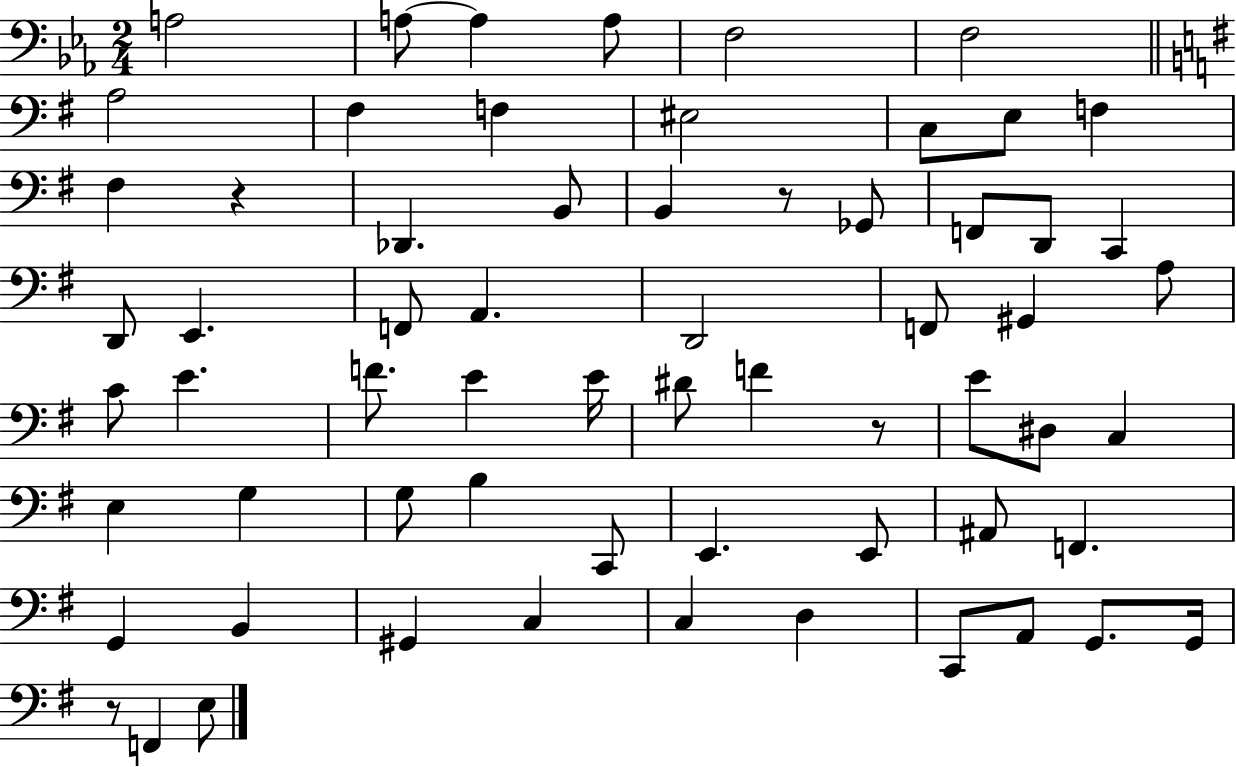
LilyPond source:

{
  \clef bass
  \numericTimeSignature
  \time 2/4
  \key ees \major
  a2 | a8~ a4 a8 | f2 | f2 | \break \bar "||" \break \key e \minor a2 | fis4 f4 | eis2 | c8 e8 f4 | \break fis4 r4 | des,4. b,8 | b,4 r8 ges,8 | f,8 d,8 c,4 | \break d,8 e,4. | f,8 a,4. | d,2 | f,8 gis,4 a8 | \break c'8 e'4. | f'8. e'4 e'16 | dis'8 f'4 r8 | e'8 dis8 c4 | \break e4 g4 | g8 b4 c,8 | e,4. e,8 | ais,8 f,4. | \break g,4 b,4 | gis,4 c4 | c4 d4 | c,8 a,8 g,8. g,16 | \break r8 f,4 e8 | \bar "|."
}